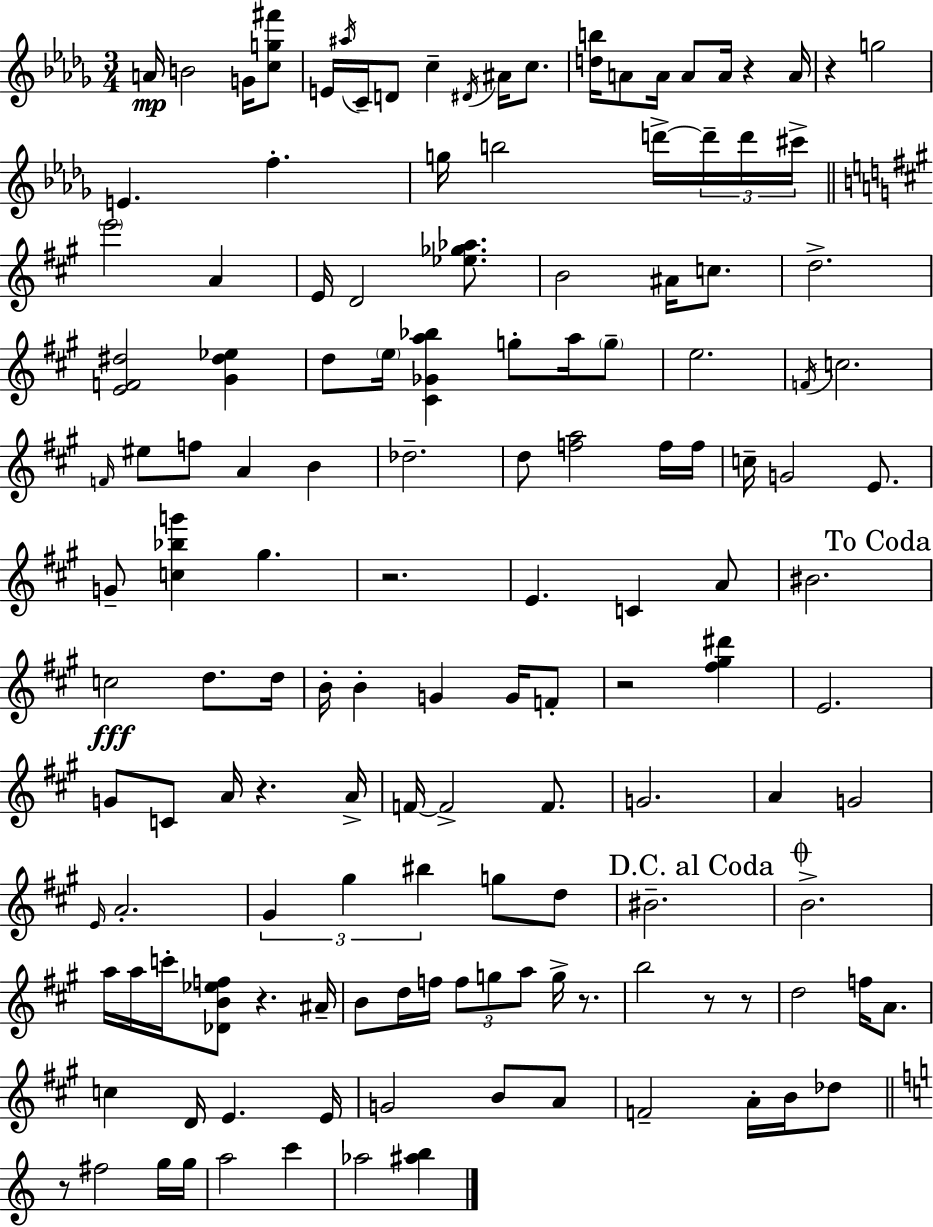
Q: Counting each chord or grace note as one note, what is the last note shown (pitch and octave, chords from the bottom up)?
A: [A#5,B5]